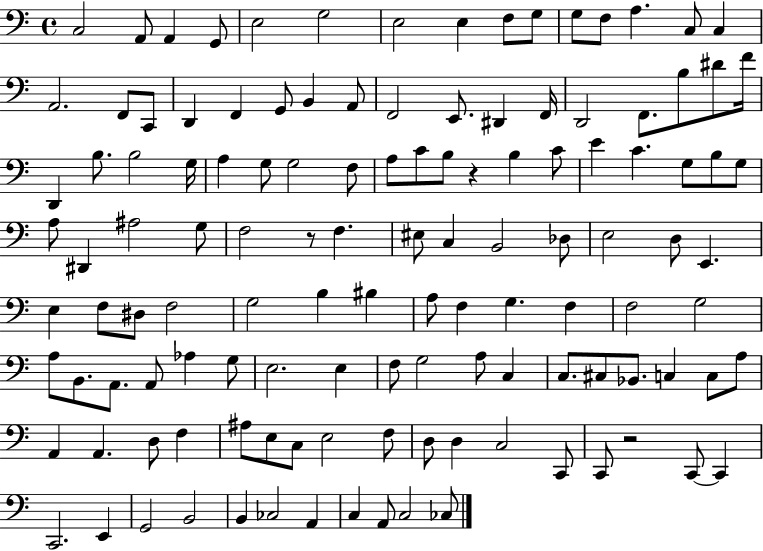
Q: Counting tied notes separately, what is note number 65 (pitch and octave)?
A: F3